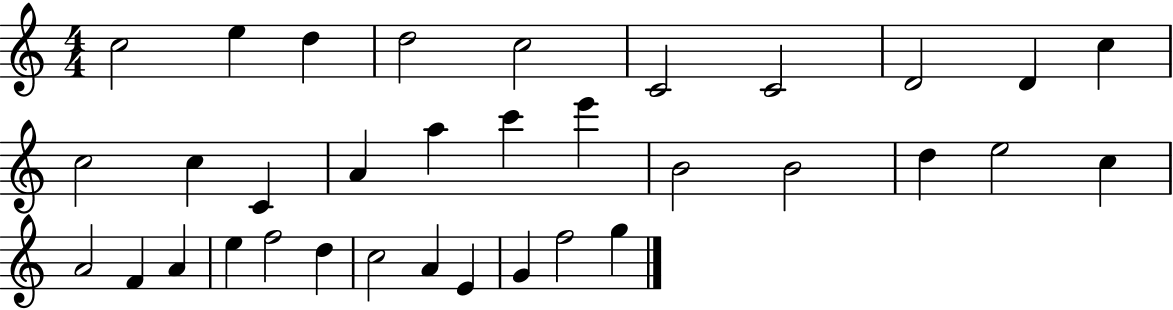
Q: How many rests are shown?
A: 0